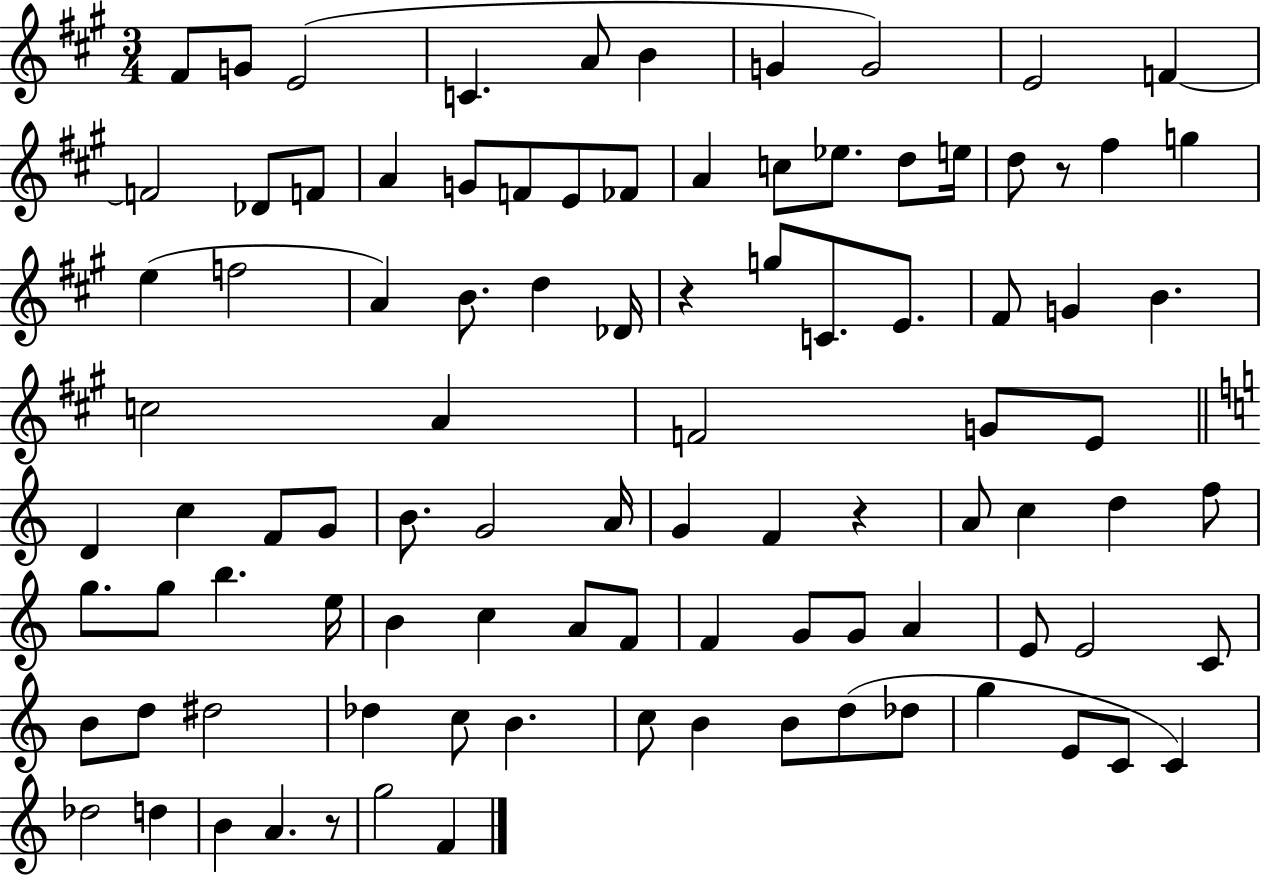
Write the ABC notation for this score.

X:1
T:
M:3/4
L:1/8
K:A
F =G (E4 | =C3 A B2 | =G2 =G4) | E4 =F2- |
=F4 _D =F | A2 =G =F E _F | A2 =c _e3/2 d =e/2 | d z f2 =g2 |
(e2 =f4 | A2) B3/2 d2 _D/2 | z2 =g =C3/2 E3/2 | F =G2 B3 |
=c4 A2 | =F4 =G E ||
K:C
D2 c2 F G | B3/2 G4 A/2 | G2 F2 z2 | A c2 d2 f |
g3/2 g b3 e/2 | B2 c2 A F | F2 G G A2 | E E4 C |
B d ^d4 | _d2 c B3 | c B2 B (d _d | g2 E C C2) |
_d4 =d2 | B2 A3 z | g4 F2 |]